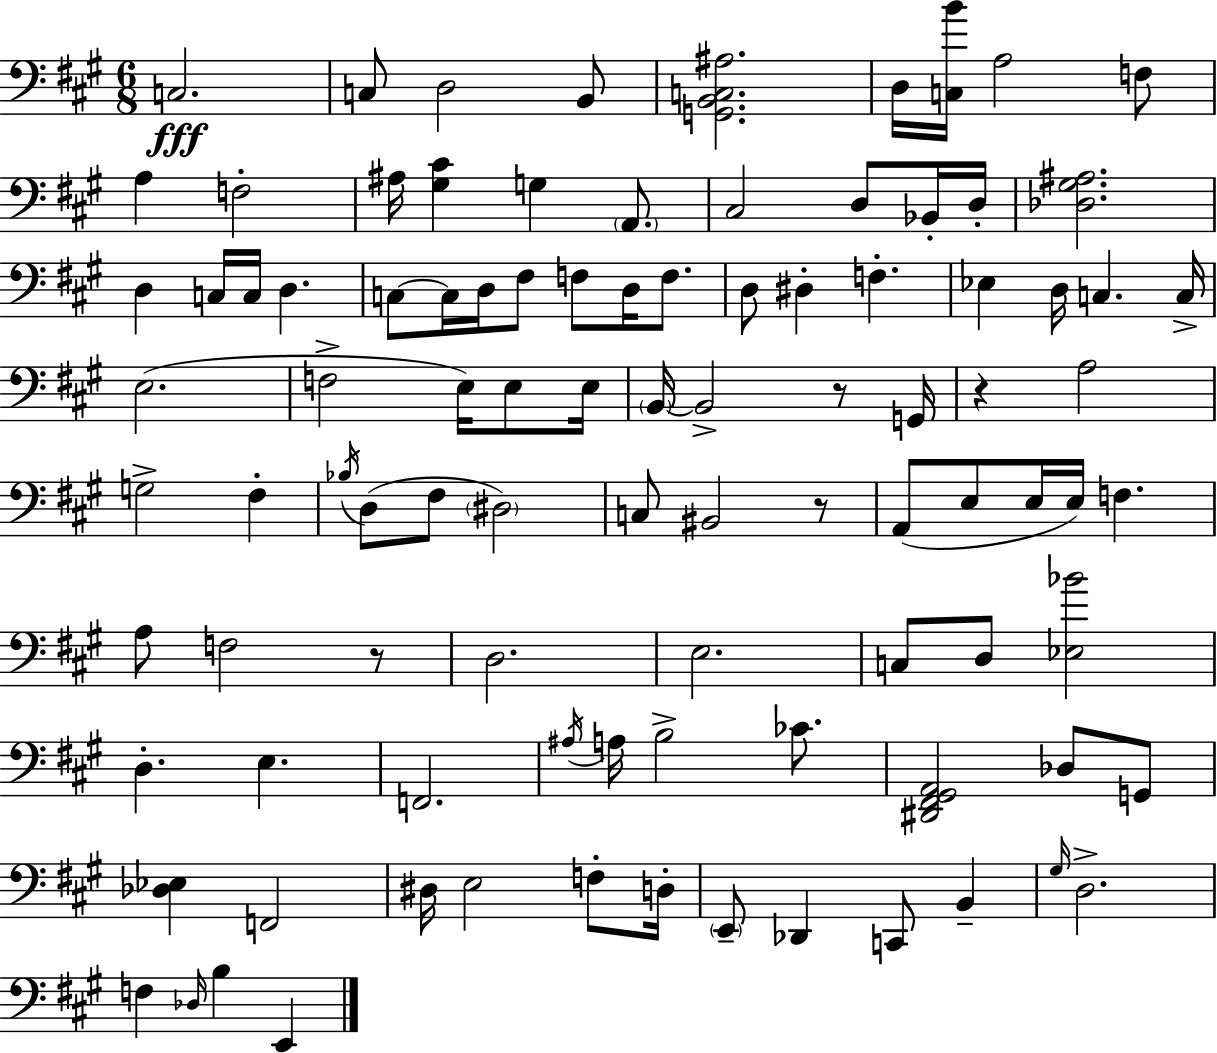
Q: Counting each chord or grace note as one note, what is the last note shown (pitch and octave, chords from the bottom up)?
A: E2